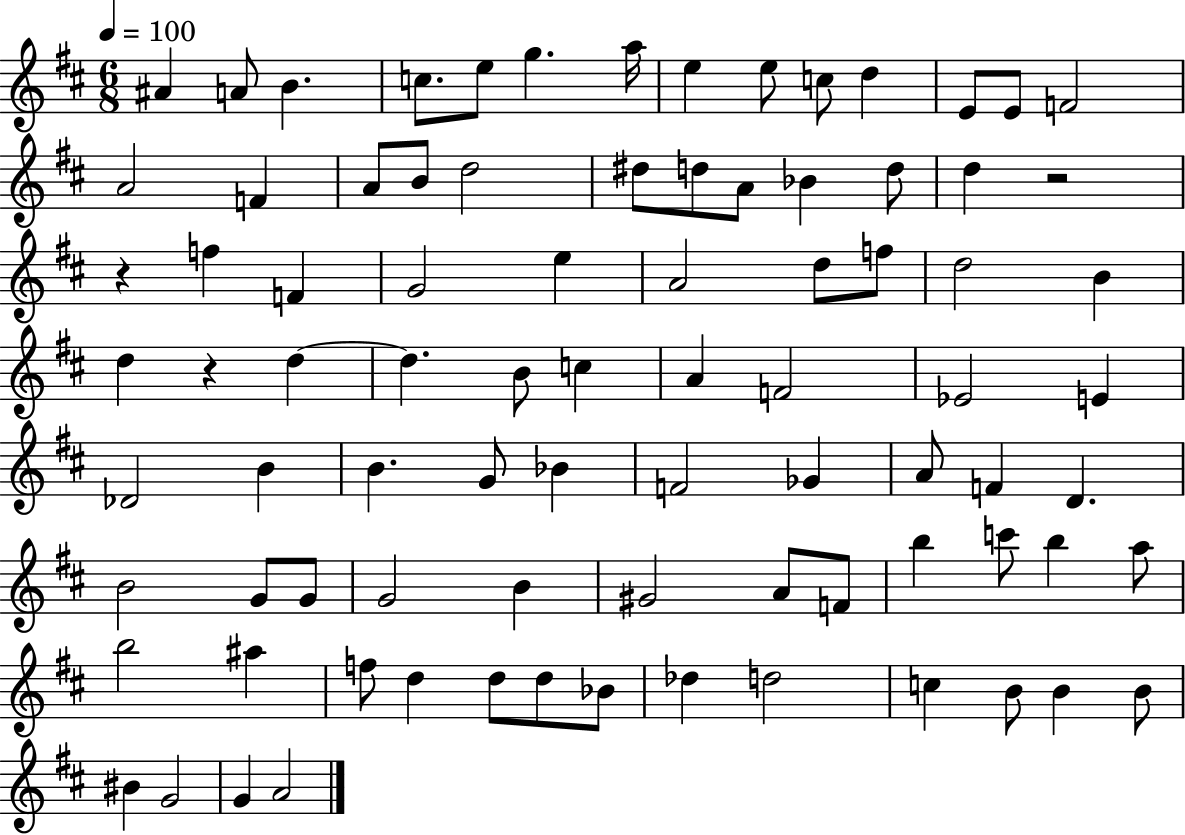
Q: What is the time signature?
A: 6/8